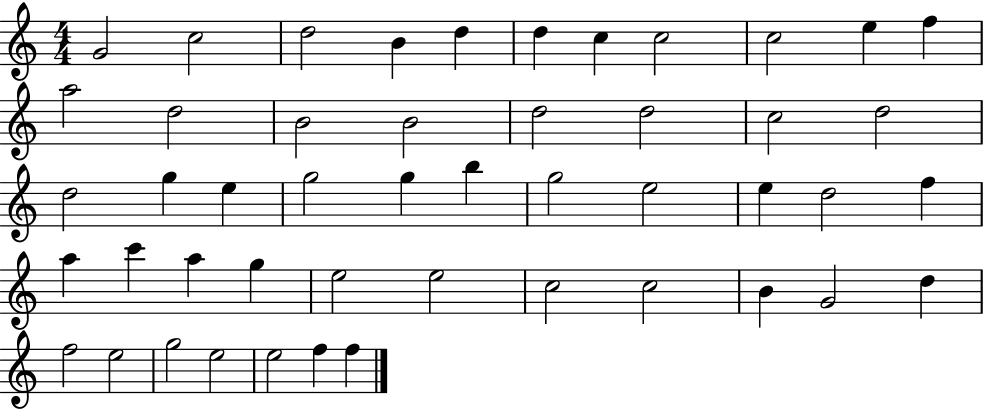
G4/h C5/h D5/h B4/q D5/q D5/q C5/q C5/h C5/h E5/q F5/q A5/h D5/h B4/h B4/h D5/h D5/h C5/h D5/h D5/h G5/q E5/q G5/h G5/q B5/q G5/h E5/h E5/q D5/h F5/q A5/q C6/q A5/q G5/q E5/h E5/h C5/h C5/h B4/q G4/h D5/q F5/h E5/h G5/h E5/h E5/h F5/q F5/q